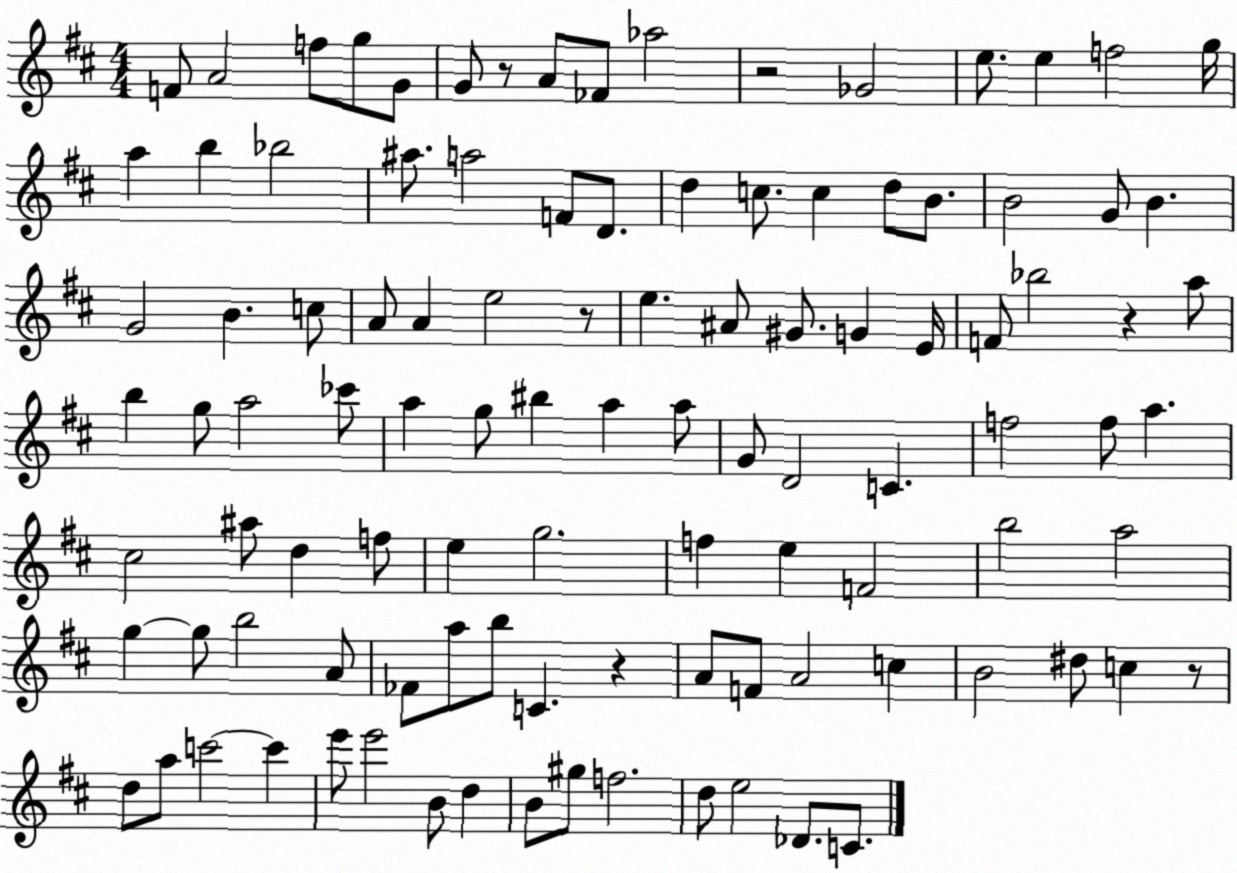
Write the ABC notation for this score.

X:1
T:
M:4/4
L:1/8
K:D
=F A4 =f g G | G z A _F _a4 | z4 _G4 | e3/2 e2 =f4 g/2 |
a2 b2 _b4 | ^a3/2 =a4 =F D3/2 | d2 =c3/2 =c2 d B3/2 | B4 G B3 |
G4 B3 =c | A A2 e4 z | e3 ^A ^G3/2 =G2 E/2 | =F _b4 z2 a |
b2 g a4 _c' | a2 g ^b2 a2 a | G D4 =C3 | =f4 =f a3 |
c4 ^a d2 =f | e2 g6 | =f2 e2 =F4 | b4 a4 |
g2- g b4 A | _F a b =C3 z2 | A =F A4 =c2 | B4 ^d =c2 z |
d a =c'4- =c'2 | e' e'4 B d2 | B ^g =f6 | d e4 _D3/2 =C3/2 |]